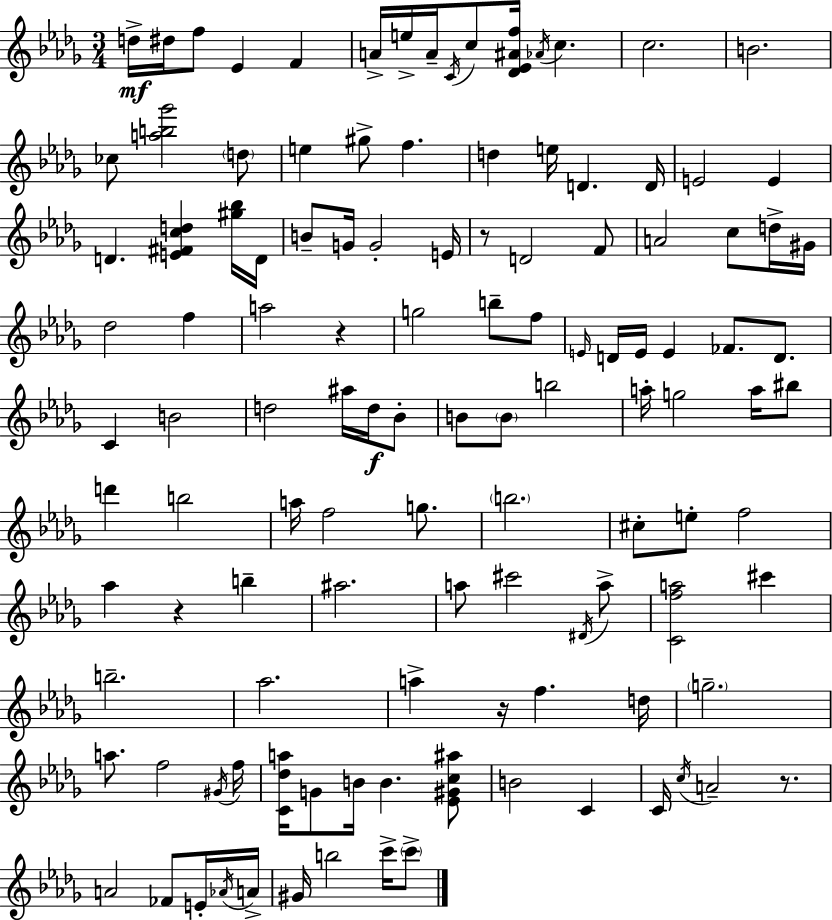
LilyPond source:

{
  \clef treble
  \numericTimeSignature
  \time 3/4
  \key bes \minor
  d''16->\mf dis''16 f''8 ees'4 f'4 | a'16-> e''16-> a'16-- \acciaccatura { c'16 } c''8 <des' ees' ais' f''>16 \acciaccatura { aes'16 } c''4. | c''2. | b'2. | \break ces''8 <a'' b'' ges'''>2 \parenthesize d''8 | e''4 gis''8-> f''4. | d''4 e''16 d'4. d'16 | e'2 e'4 | \break d'4. <e' fis' c'' d''>4 <gis'' bes''>16 d'16 | b'8-- g'16 g'2-. e'16 | r8 d'2 f'8 | a'2 c''8 d''16-> gis'16 | \break des''2 f''4 | a''2 r4 | g''2 b''8-- f''8 | \grace { e'16 } d'16 e'16 e'4 fes'8. d'8. | \break c'4 b'2 | d''2 ais''16 d''16\f bes'8-. | b'8 \parenthesize b'8 b''2 | a''16-. g''2 a''16 bis''8 | \break d'''4 b''2 | a''16 f''2 g''8. | \parenthesize b''2. | cis''8-. e''8-. f''2 | \break aes''4 r4 b''4-- | ais''2. | a''8 cis'''2 \acciaccatura { dis'16 } a''8-> | <c' f'' a''>2 cis'''4 | \break b''2.-- | aes''2. | a''4-> r16 f''4. d''16 | \parenthesize g''2.-- | \break a''8. f''2 \acciaccatura { gis'16 } f''16 | <c' des'' a''>16 g'8 b'16 b'4. <ees' gis' c'' ais''>8 | b'2 c'4 | c'16 \acciaccatura { c''16 } a'2-- r8. | \break a'2 fes'8 e'16-. \acciaccatura { aes'16 } a'16-> | gis'16 b''2 c'''16-> \parenthesize c'''8-> | \bar "|."
}